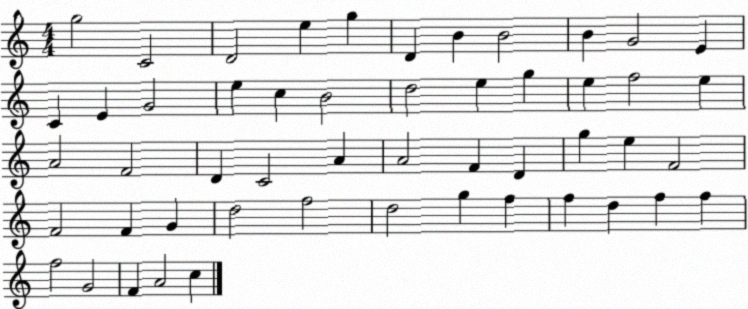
X:1
T:
M:4/4
L:1/8
K:C
g4 C4 | D4 e2 g2 | D2 B2 B4 | B2 G4 E2 |
C2 E2 G4 | e2 c2 B4 | d4 e2 g2 | e2 f4 e2 |
A4 F4 | D2 C4 A2 | A4 F2 D2 | g2 e2 F4 |
F4 F2 G2 | d4 f4 | d4 g2 f2 | f2 d2 f2 f2 |
f4 G4 | F2 A4 c2 |]